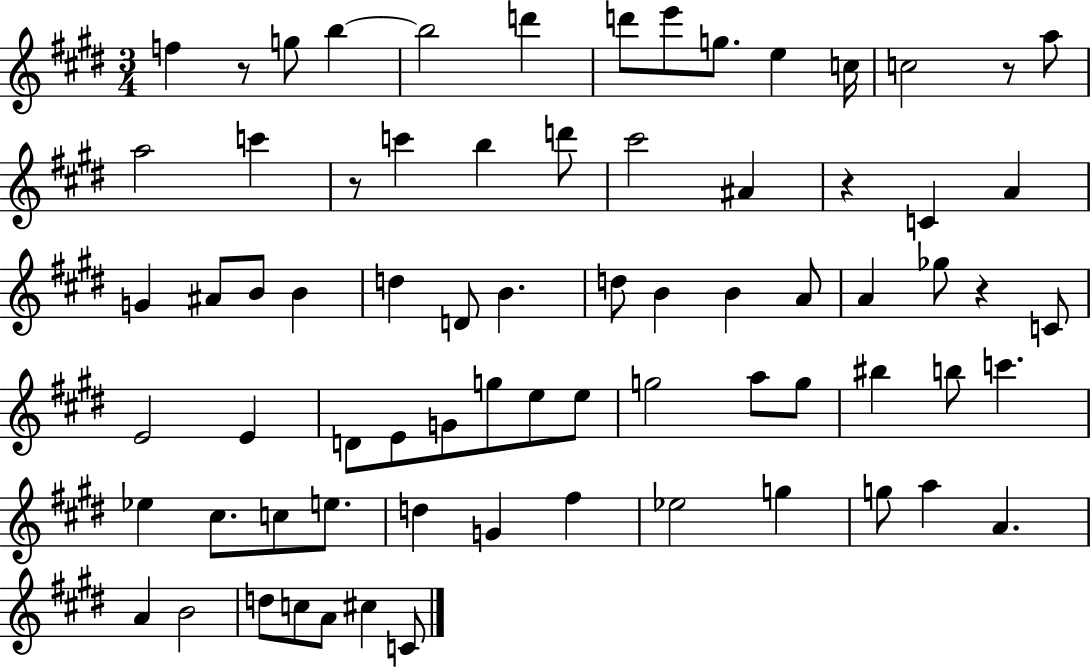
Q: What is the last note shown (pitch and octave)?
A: C4